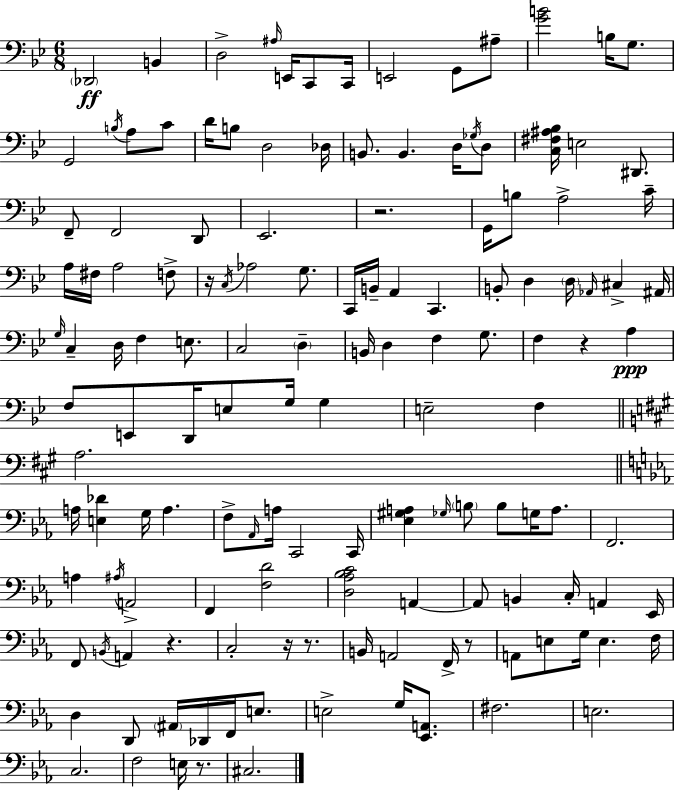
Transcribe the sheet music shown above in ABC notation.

X:1
T:
M:6/8
L:1/8
K:Bb clef=bass
!ff!_D,,4 =B,,2 | !accent!D,4 {^A,/2} =E,,/2 C,, C,,/2 | =E,,4 G,, !tenuto!^A, | [G=B]4 =B,/2 G,3/2 |
G,,4 {/=B,/2} A, C | D/2 =B, D,4 _D,/2 | =B,,3/2 =B,,3 D,/2 {/_G,/2} D, | [C,^F,^A,B,]/2 =E,4 ^D,,3/2 |
!tenuto!F,, F,,4 D,, | E,,6 | z6 | G,,/2 =B, !accent!A,4 !tenuto!C/2 |
A,/2 ^F,/2 A,4 !accent!=F, | z/2 {/C,/2} _A,4 G,3/2 | C,,/2 !tenuto!=B,,/2 A,,2 C,,3 | .=B,, D,2 D,/2 {_A,,/2} !accent!^C,2 ^A,,/2 |
{G,/2} !tenuto!C,2 D,/2 F,2 =E,3/2 | C,4 !tenuto!D,2 | =B,,/2 D,2 F,2 G,3/2 | F,2 z2 !ppp!A,2 |
F, =E,, D,,/2 =E, G,/2 G,2 | !tenuto!=E,4 F,2 ||
K:A clef=bass
A,6 ||
K:Eb clef=bass
=A,/2 [=E,_D]2 G,/2 =A,3 | !accent!F, {A,,/2} =A,/2 C,,4 C,,/2 | [E,^G,=A,]2 {_G,/2} =B, =B, =G,/2 =A,3/2 | F,,6 |
=A,2 {/^A,/2} !accent!=A,,4 | F,,2 [F,D]4 | [D,A,B,C]4 =A,,2- | =A,, =B,,2 .C,/2 =A,,2 E,,/2 |
F,, {/=B,,/2} =A,,2 z3 | .C,4 z/2 z3/2 | =B,,/2 =A,,4 !accent!F,,/2 z | =A,, =E, G,/2 =E,3 F,/2 |
D,2 D,, ^A,,/2 _D,,/2 F,,/2 =E,3/2 | !accent!=E,4 G,/2 [_E,,=A,,]3/2 | ^F,6 | =E,6 |
C,6 | F,4 =E,/2 z3/2 | ^C,6 |]